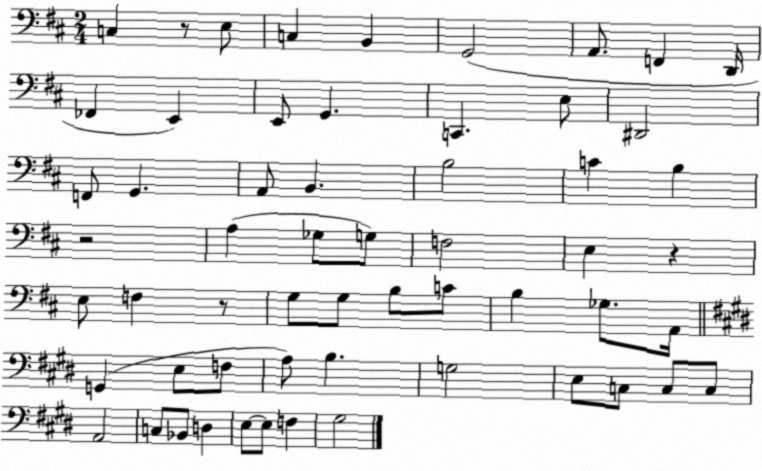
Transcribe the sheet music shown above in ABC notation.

X:1
T:
M:2/4
L:1/8
K:D clef=bass
=C,2 z E, | =C,2 B,,2 | (G,,4 | A,,3/2 =F,,2 D,,/2 |
_F,,2 E,,2) | E,, G,,3 | =C,,3 E, | ^D,,4 |
=F,, G,,3 | A,, B,,3 | B,4 | =C2 B,2 |
z4 | (A,2 _G, =G,) | =F,4 | E,2 z2 |
E, =F,2 z | G, G, B, =C | B,2 _G,3/2 A,,/2 ||
K:E clef=bass
(=G,,2 E, =F, | A,) B,3 | =G,4 | E, =C, =C, =C, |
A,,4 | =C, _B,, =D,2 | E,- E, =F,2 | G,4 |]